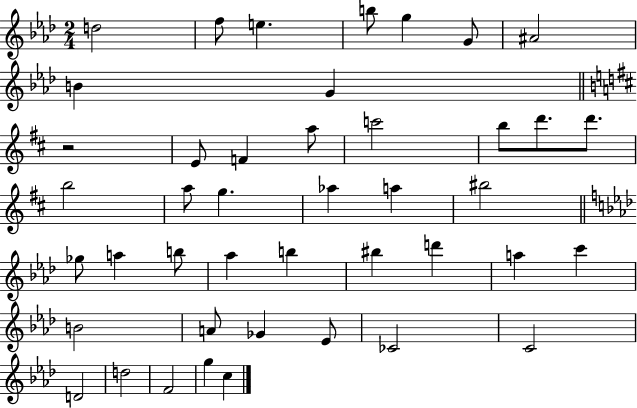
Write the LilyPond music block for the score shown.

{
  \clef treble
  \numericTimeSignature
  \time 2/4
  \key aes \major
  d''2 | f''8 e''4. | b''8 g''4 g'8 | ais'2 | \break b'4 g'4 | \bar "||" \break \key d \major r2 | e'8 f'4 a''8 | c'''2 | b''8 d'''8. d'''8. | \break b''2 | a''8 g''4. | aes''4 a''4 | bis''2 | \break \bar "||" \break \key aes \major ges''8 a''4 b''8 | aes''4 b''4 | bis''4 d'''4 | a''4 c'''4 | \break b'2 | a'8 ges'4 ees'8 | ces'2 | c'2 | \break d'2 | d''2 | f'2 | g''4 c''4 | \break \bar "|."
}